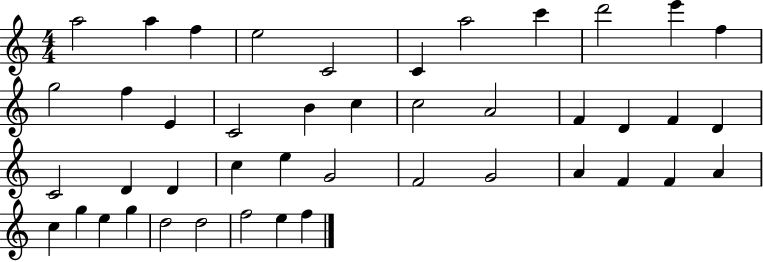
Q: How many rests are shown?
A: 0